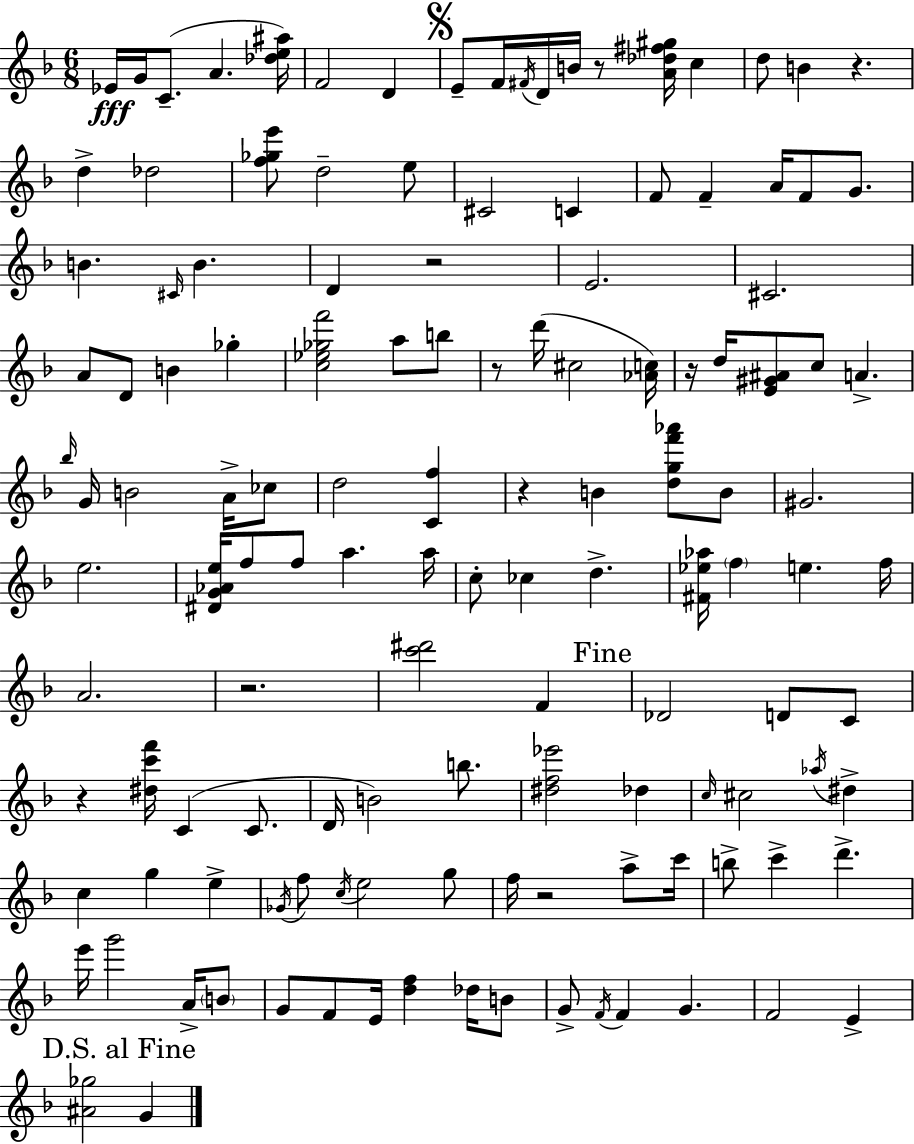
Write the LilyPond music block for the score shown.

{
  \clef treble
  \numericTimeSignature
  \time 6/8
  \key d \minor
  ees'16\fff g'16 c'8.--( a'4. <des'' e'' ais''>16) | f'2 d'4 | \mark \markup { \musicglyph "scripts.segno" } e'8-- f'16 \acciaccatura { fis'16 } d'16 b'16 r8 <a' des'' fis'' gis''>16 c''4 | d''8 b'4 r4. | \break d''4-> des''2 | <f'' ges'' e'''>8 d''2-- e''8 | cis'2 c'4 | f'8 f'4-- a'16 f'8 g'8. | \break b'4. \grace { cis'16 } b'4. | d'4 r2 | e'2. | cis'2. | \break a'8 d'8 b'4 ges''4-. | <c'' ees'' ges'' f'''>2 a''8 b''8 | r8 d'''16( cis''2 <aes' c''>16) | r16 d''16 <e' gis' ais'>8 c''8 a'4.-> | \break \grace { bes''16 } g'16 b'2 a'16-> ces''8 | d''2 <c' f''>4 | r4 b'4 <d'' g'' f''' aes'''>8 b'8 | gis'2. | \break e''2. | <dis' g' aes' e''>16 f''8 f''8 a''4. a''16 | c''8-. ces''4 d''4.-> | <fis' ees'' aes''>16 \parenthesize f''4 e''4. f''16 | \break a'2. | r2. | <c''' dis'''>2 f'4 | \once \override Score.RehearsalMark.break-visibility = #begin-of-line-invisible \once \override Score.RehearsalMark.self-alignment-X = #RIGHT \mark "Fine" des'2 d'8 c'8 | \break r4 <dis'' c''' f'''>16 c'4( c'8. | d'16 b'2) b''8. | <dis'' f'' ees'''>2 des''4 | \grace { c''16 } cis''2 \acciaccatura { aes''16 } dis''4-> | \break c''4 g''4 e''4-> | \acciaccatura { ges'16 } f''8 \acciaccatura { c''16 } e''2 g''8 | f''16 r2 a''8-> c'''16 | b''8-> c'''4-> d'''4.-> | \break e'''16 g'''2 a'16-> \parenthesize b'8 | g'8 f'8 e'16 <d'' f''>4 des''16 b'8 | g'8-> \acciaccatura { f'16 } f'4 g'4. | f'2 e'4-> | \break <ais' ges''>2 g'4 | \once \override Score.RehearsalMark.break-visibility = #begin-of-line-invisible \once \override Score.RehearsalMark.self-alignment-X = #RIGHT \mark "D.S. al Fine" \bar "|."
}